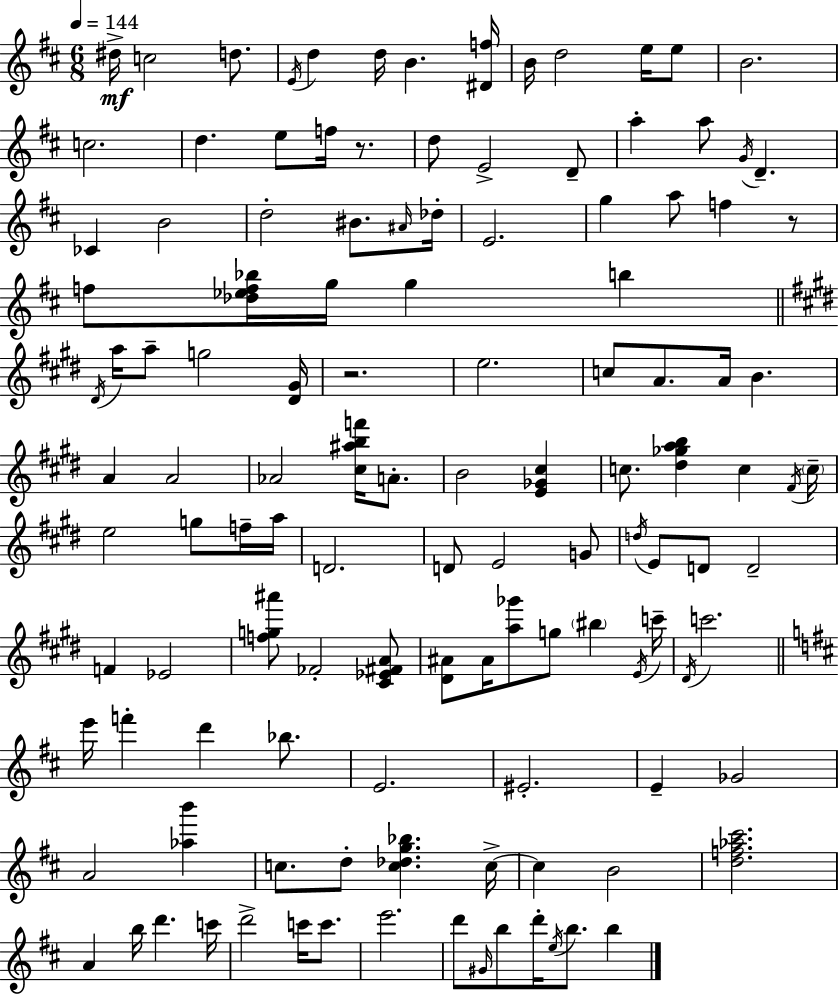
X:1
T:
M:6/8
L:1/8
Q:1/4=144
K:D
!mf!!accent!^d/2 =c4 =d3/2 | {/E/2} d2 d/2 B3 [^D=f]/2 | B/2 d4 e/2 e | B6 |
=c6 | d3 e =f/2 z3/2 | d !accent!E4 !tenuto!D | .a2 a {/G/2} !tenuto!D3 |
_C2 B4 | .d4 ^B3/2 {^A/2} ._d/2 | E6 | g2 a =f2 z |
=f [_d_e=f_b]/2 g/2 g2 =b2 ||
K:E
{/D/2} a/2 !tenuto!a =g4 [D^G]/2 | z6 | e6 | =c A3/2 A/2 B3 |
A2 A4 | _A4 [c^ab=f']/2 .=A3/2 | B4 [E_Gc]2 | =c3/2 [d_gab]2 =c2 {/F/2} !tenuto!=c/2 |
e4 =g !tenuto!=f/2 a/2 | =D6 | =D E4 =G | {/=d/2} E =D !tenuto!=D4 |
=F2 _E4 | [=f=g^a'] ._F4 [C_E^F=A] | [D^A] ^A/2 [=a_g'] =g ^b2 {/E/2} !tenuto!=c'/2 | {/D/2} =c'6 ||
K:D
e'/2 .=f'2 d'2 _b3/2 | E6 | .^E6 | !tenuto!E2 _G4 |
A4 [_ab']2 | =c3/2 .d [=c_dg_b]3 !accent!=c/2- | =c2 B4 | [d=f_ac']6 |
A2 b/2 d'3 =c'/2 | !accent!d'4 =c'/2 =c'3/2 | e'6 | d' {^G/2} b .d'/2 {/e/2} b3/2 b2 |]